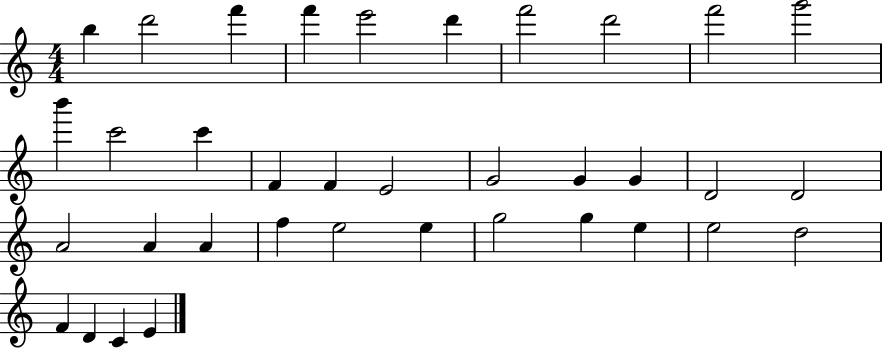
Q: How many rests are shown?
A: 0